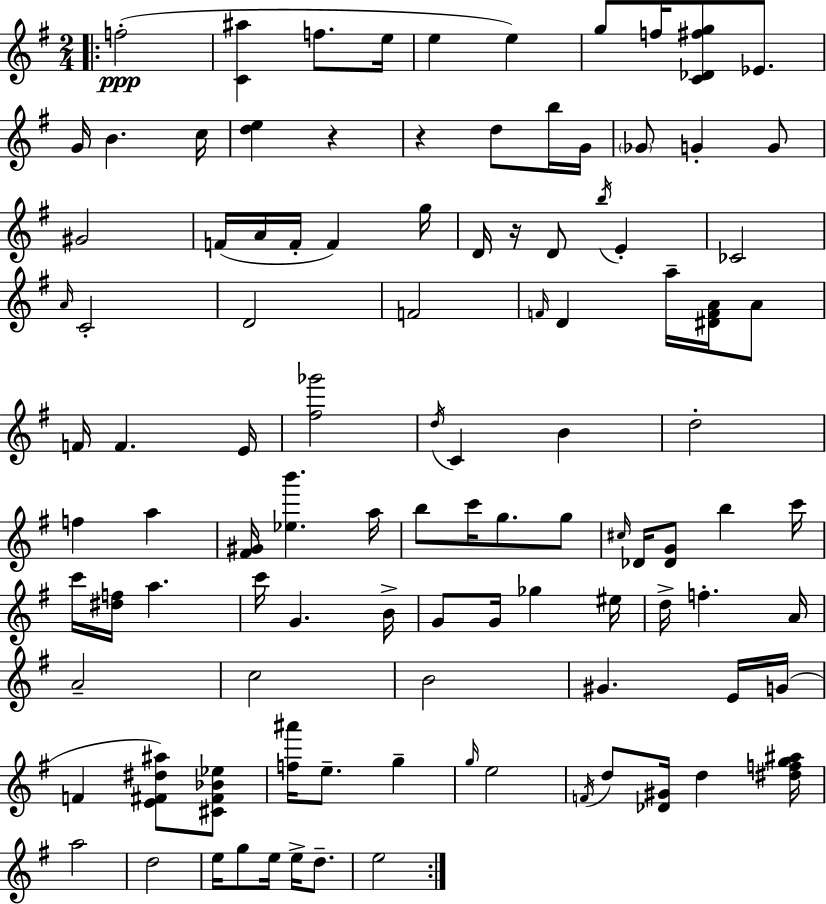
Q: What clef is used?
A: treble